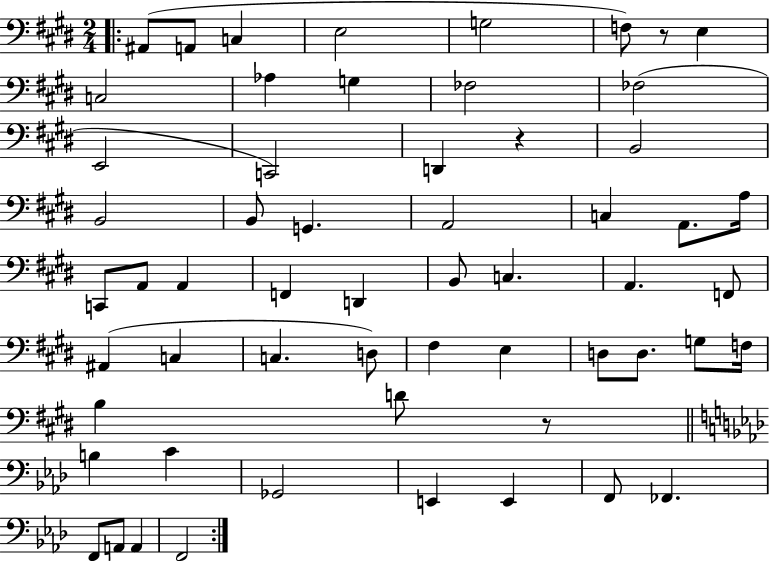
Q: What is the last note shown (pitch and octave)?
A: F2